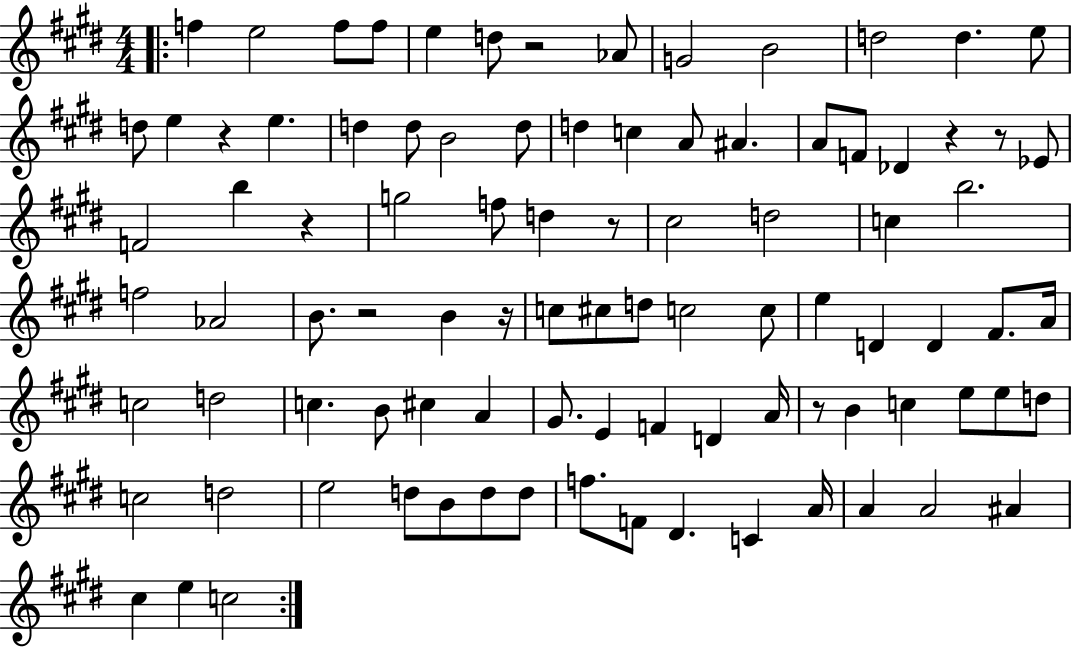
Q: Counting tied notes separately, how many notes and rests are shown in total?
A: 93